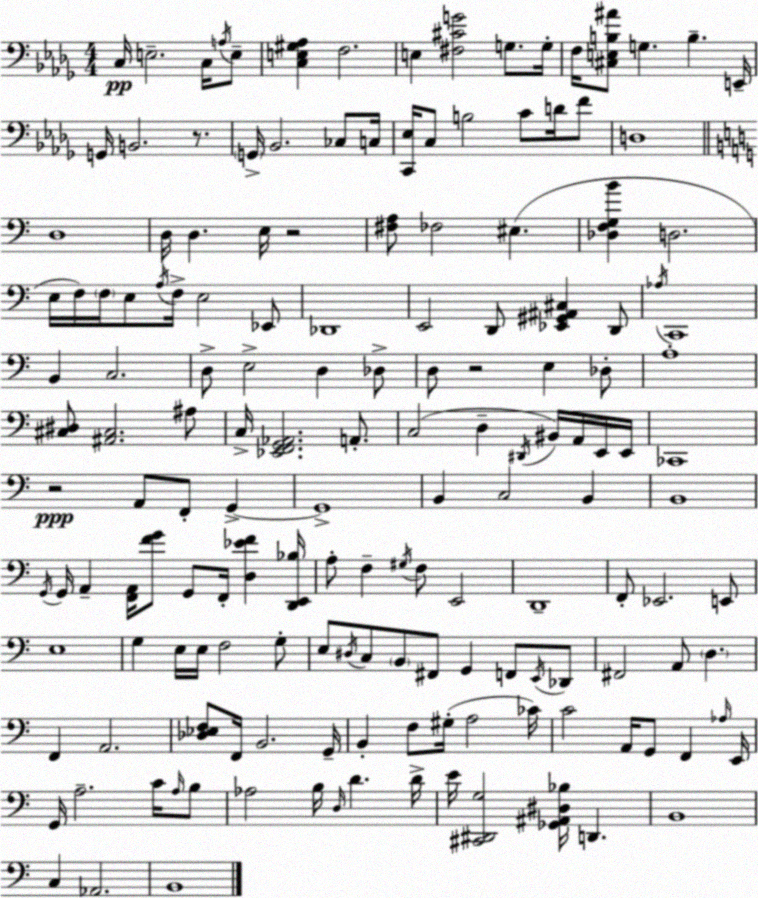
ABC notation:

X:1
T:
M:4/4
L:1/8
K:Bbm clef=bass
!pp!C,/2 !tenuto!=E,6 C,/2 {/=A,/2} !tenuto!=E, | [C,=E,^G,A,]2 F,6 | =E,2 [^F,^C=G]4 =G,3/2 .=G,/2 | F,/2 [^C,=E,=B,^A] =G,3 !tenuto!=B,3 !tenuto!=E,,/2 |
=G,,/2 =B,,6 z3/2 | !accent!=G,,/2 B,,6 _C, =C,/2 | [C,,E,]/2 C, =B,4 C =D/2 F | =D,8 ||
K:C clef=bass
D,8 | D,/2 D,3 E,/2 z4 | [^F,A,] _F,4 (^E,3 | [_D,F,G,B]2 =D,6 |
E,/2 F,/2) F,/2 E, {/A,/2} !accent!F,/2 E,4 _E,, | _D,,8 | E,,4 D,, [_E,,^G,,^A,,^C,]2 D,, | {/_A,/2} C,,8 |
B,,2 C,6 | !accent!D, !accent!E,4 D,2 !accent!_D, | D, z4 E,2 ._D, | .A,8 |
[^C,^D,] [^A,,^C,]6 ^A, | !accent!C,/2 [_E,,F,,G,,_A,,]6 .=A,,3/2 | (C,4 !tenuto!D,2 {/^D,,/2} ^B,,/2) A,,/2 E,,/2 E,,/2 | _C,,8 |
!ppp!z4 A,, .F,, !accent!G,,2- | !accent!G,,8 | B,,2 C,4 B,,2 | B,,8 |
{/G,,/2} G,,/2 !tenuto!A,,2 [F,,A,,]/2 [FG] G,, .F,,/2 [D,_EF]2 [D,,=E,,_B,]/2 | .A, !tenuto!F,2 {/^G,/2} F, E,,4 | !tenuto!D,,8 | .F,, _E,,6 =E,, |
E,8 | G,2 E,/2 E,/2 F,4 .G, | E, {/^D,/2} C, B,, ^F,, G,,2 =F,, {/E,,/2} _D,, | ^F,,4 A,, D,3 |
F,,2 A,,6 | [_D,_E,F,] F,,/2 B,,6 !tenuto!G,,/2 | .B,,2 F, (.^G,/2 A,4 _C/2) | C4 A,,/2 G,, F,,2 {_A,/2} E,,/2 |
G,,/2 !tenuto!A,6 C/2 {A,/2} B, | _A,4 B,/2 {D,/2} D3 !accent!D/2 | E/2 [^C,,^D,,G,]4 [_G,,^A,,^D,_B,]/2 =D,,3 | B,,8 |
C,2 _A,,6 | B,,8 |]